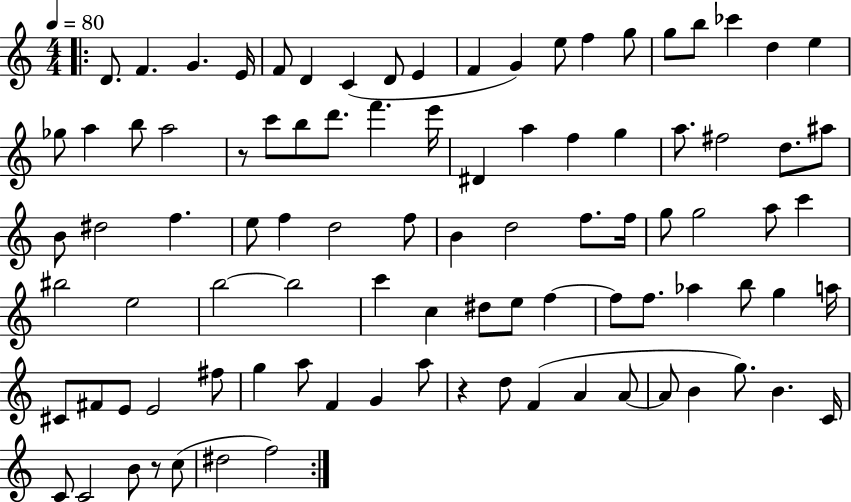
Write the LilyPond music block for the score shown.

{
  \clef treble
  \numericTimeSignature
  \time 4/4
  \key c \major
  \tempo 4 = 80
  \repeat volta 2 { \bar ".|:" d'8. f'4. g'4. e'16 | f'8 d'4 c'4( d'8 e'4 | f'4 g'4) e''8 f''4 g''8 | g''8 b''8 ces'''4 d''4 e''4 | \break ges''8 a''4 b''8 a''2 | r8 c'''8 b''8 d'''8. f'''4. e'''16 | dis'4 a''4 f''4 g''4 | a''8. fis''2 d''8. ais''8 | \break b'8 dis''2 f''4. | e''8 f''4 d''2 f''8 | b'4 d''2 f''8. f''16 | g''8 g''2 a''8 c'''4 | \break bis''2 e''2 | b''2~ b''2 | c'''4 c''4 dis''8 e''8 f''4~ | f''8 f''8. aes''4 b''8 g''4 a''16 | \break cis'8 fis'8 e'8 e'2 fis''8 | g''4 a''8 f'4 g'4 a''8 | r4 d''8 f'4( a'4 a'8~ | a'8 b'4 g''8.) b'4. c'16 | \break c'8 c'2 b'8 r8 c''8( | dis''2 f''2) | }
}